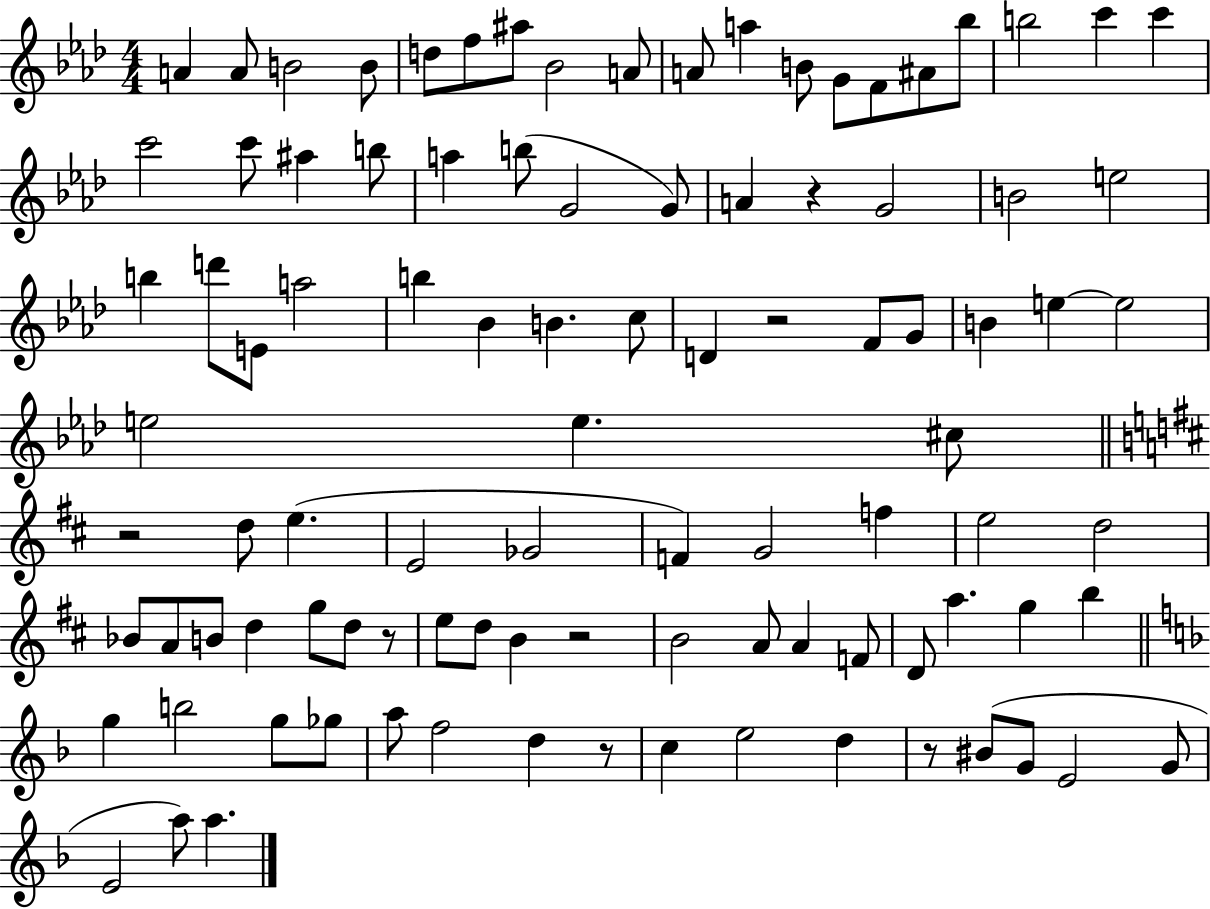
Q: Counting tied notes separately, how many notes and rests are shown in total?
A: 98